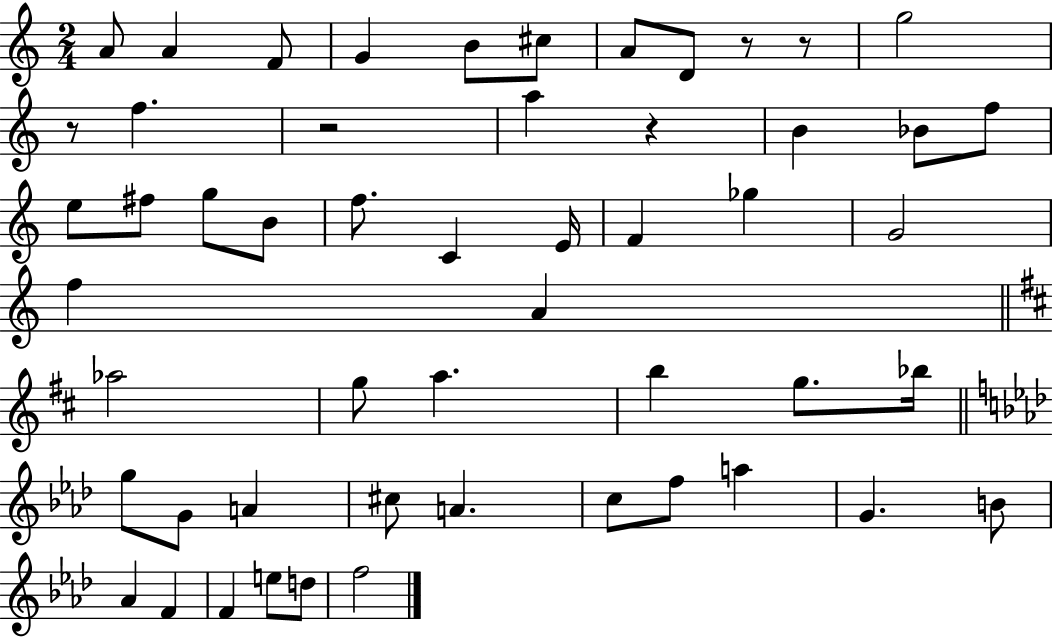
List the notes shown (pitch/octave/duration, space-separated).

A4/e A4/q F4/e G4/q B4/e C#5/e A4/e D4/e R/e R/e G5/h R/e F5/q. R/h A5/q R/q B4/q Bb4/e F5/e E5/e F#5/e G5/e B4/e F5/e. C4/q E4/s F4/q Gb5/q G4/h F5/q A4/q Ab5/h G5/e A5/q. B5/q G5/e. Bb5/s G5/e G4/e A4/q C#5/e A4/q. C5/e F5/e A5/q G4/q. B4/e Ab4/q F4/q F4/q E5/e D5/e F5/h